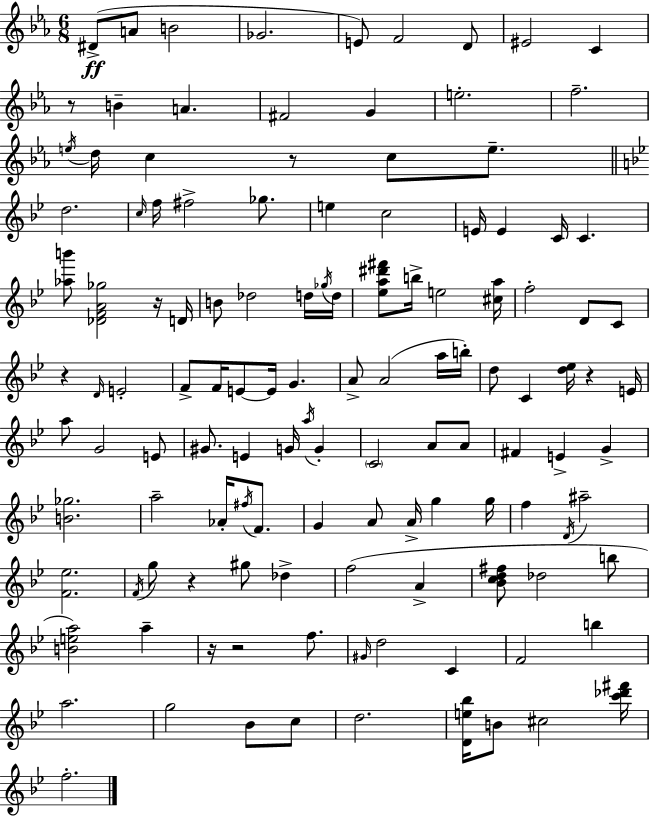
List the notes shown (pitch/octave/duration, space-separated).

D#4/e A4/e B4/h Gb4/h. E4/e F4/h D4/e E#4/h C4/q R/e B4/q A4/q. F#4/h G4/q E5/h. F5/h. {E5/s} D5/s C5/q R/e C5/e E5/e. D5/h. {C5/s} F5/s F#5/h Gb5/e. E5/q C5/h E4/s E4/q C4/s C4/q. [Ab5,B6]/e [Db4,F4,A4,Gb5]/h R/s D4/s B4/e Db5/h D5/s {Gb5/s} D5/s [Eb5,A5,D#6,F#6]/e B5/s E5/h [C#5,A5]/s F5/h D4/e C4/e R/q {D4/s} E4/h F4/e F4/s E4/e E4/s G4/q. A4/e A4/h A5/s B5/s D5/e C4/q [D5,Eb5]/s R/q E4/s A5/e G4/h E4/e G#4/e. E4/q G4/s {A5/s} G4/q C4/h A4/e A4/e F#4/q E4/q G4/q [B4,Gb5]/h. A5/h Ab4/s {F#5/s} F4/e. G4/q A4/e A4/s G5/q G5/s F5/q {D4/s} A#5/h [F4,Eb5]/h. {F4/s} G5/e R/q G#5/e Db5/q F5/h A4/q [Bb4,C5,D5,F#5]/e Db5/h B5/e [B4,E5,A5]/h A5/q R/s R/h F5/e. {G#4/s} D5/h C4/q F4/h B5/q A5/h. G5/h Bb4/e C5/e D5/h. [D4,E5,Bb5]/s B4/e C#5/h [C6,Db6,F#6]/s F5/h.